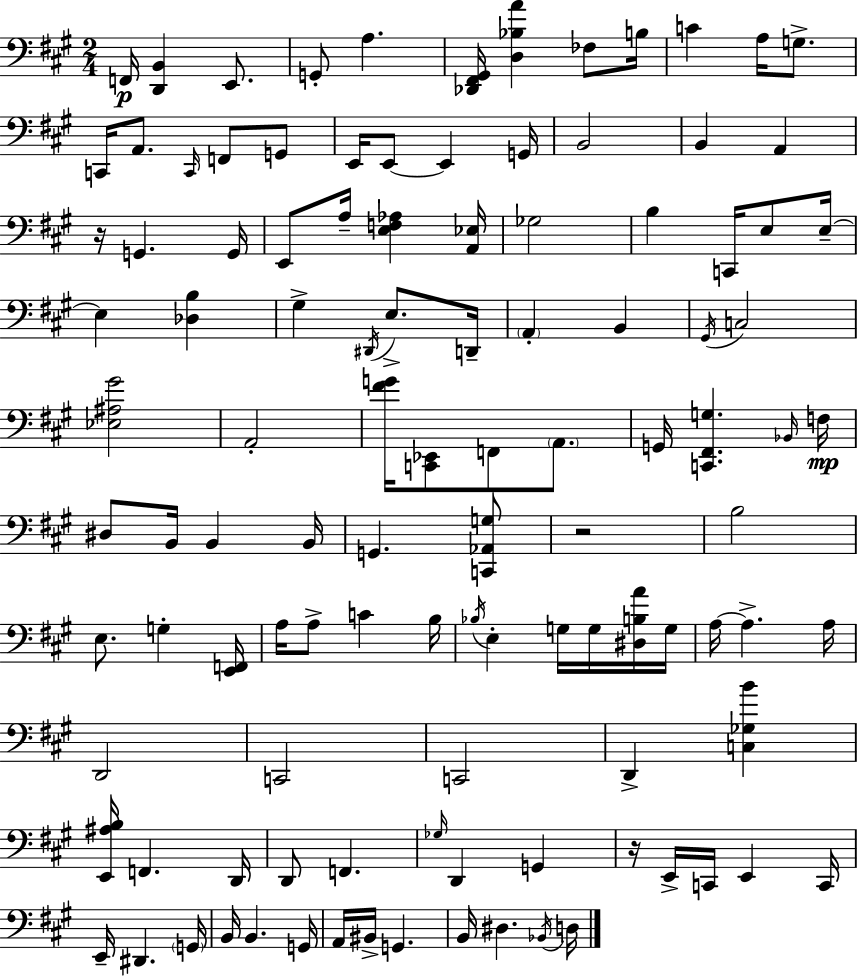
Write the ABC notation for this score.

X:1
T:
M:2/4
L:1/8
K:A clef=bass
!p!=F,,/2 [D,,B,,]2 E,,3/2 | .=G,, A,3 | [_D,,F,,G,,]/2 [=D,_B,A]2 _F, =B,/2 | =C2 A,/2 !accent!=G,3/2 |
=C,,/2 A,,3/2 {=C,,/2} =F,, =G,, | E,,/2 E,,- E,,2 =G,,/2 | B,,4 | B,,2 A,,2 |
z/2 =G,,3 =G,,/2 | E,, !tenuto!A,/2 [E,=F,_A,]2 [=A,,_E,]/2 | _G,4 | B,2 =C,,/2 E, !tenuto!E,/2- |
E,2 [_D,B,]2 | !accent!G,2 {/^D,,/2} !accent!E,3/2 !tenuto!=D,,/2 | .A,,2 B,,2 | {/G,,/2} =C,4 |
[_E,^A,G]4 | .A,,4 | [F=G]/2 [=C,,_E,,] =F,, A,,3/2 | =G,,/2 [=C,,F,,=G,]3 {_B,,/2} !mp!=F,/2 |
^D, B,,/2 B,,2 B,,/2 | =G,,3 [=C,,_A,,=G,] | z4 | B,4 |
E,3/2 .=G,2 [E,,=F,,]/2 | A,/2 !accent!A, =C2 B,/2 | {/_B,/2} .E,2 =G,/2 =G,/2 [^D,=B,A]/2 =G,/2 | A,/2- !accent!A,3 A,/2 |
D,,4 | =C,,4 | =C,,4 | !accent!D,,2 [=C,_G,B]2 |
[E,,^A,B,]/2 =F,,3 D,,/2 | D,, =F,,3 | {_G,/2} D,,2 =G,,2 | z/2 !accent!E,,/2 =C,,/2 E,,2 =C,,/2 |
!tenuto!E,,/2 ^D,,3 =G,,/2 | B,,/2 B,,3 =G,,/2 | A,,/2 !accent!^B,,/2 =G,,3 | B,,/2 ^D,3 {/_B,,/2} =D,/2 |]